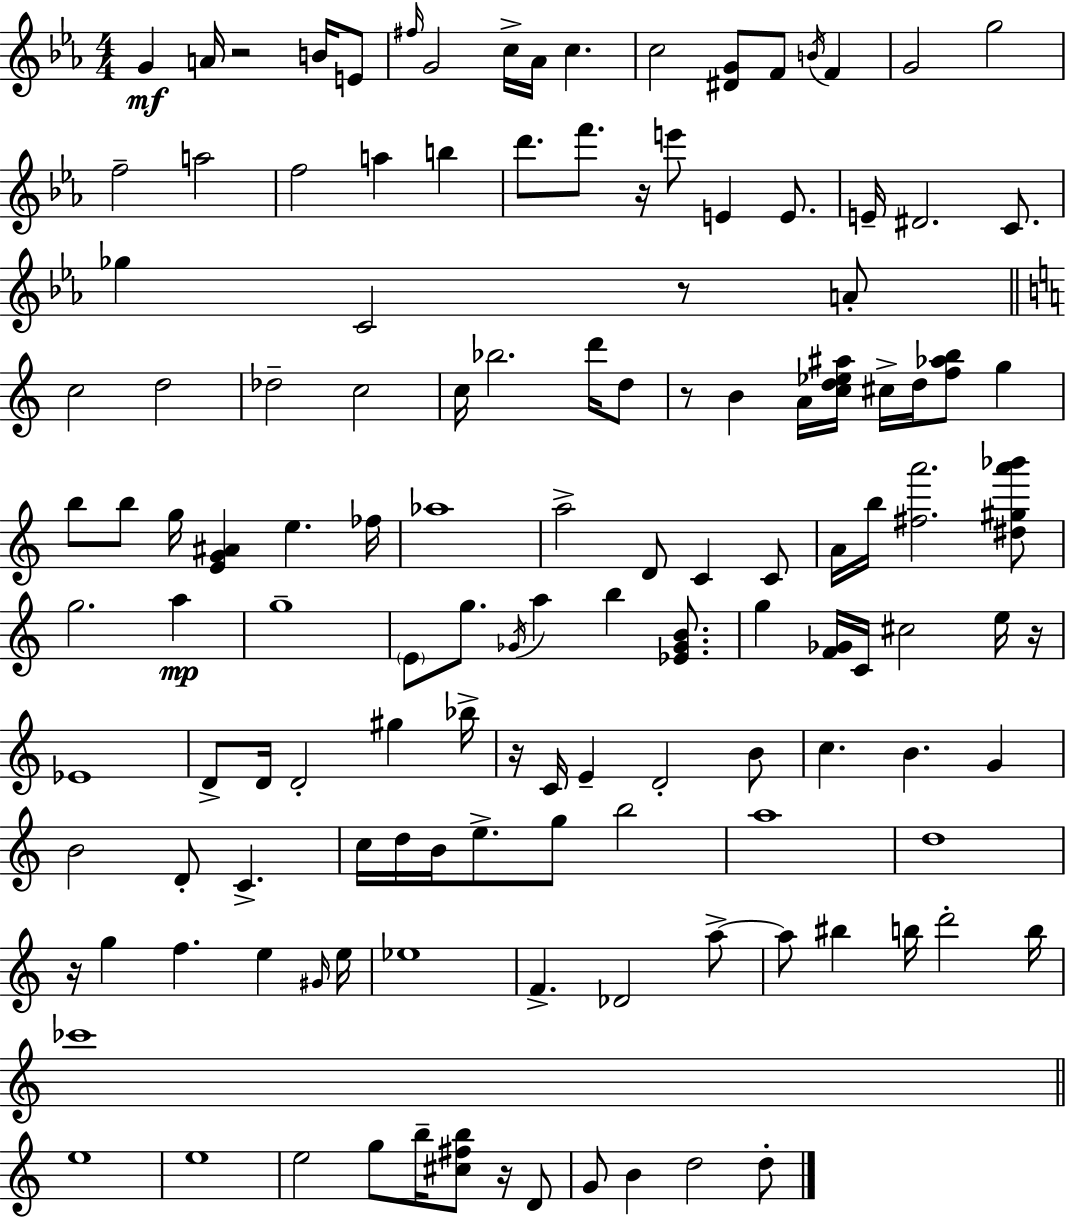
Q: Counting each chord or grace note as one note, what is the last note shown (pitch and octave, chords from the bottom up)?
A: D5